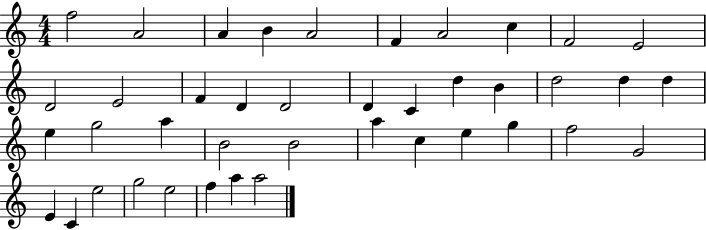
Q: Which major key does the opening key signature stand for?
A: C major